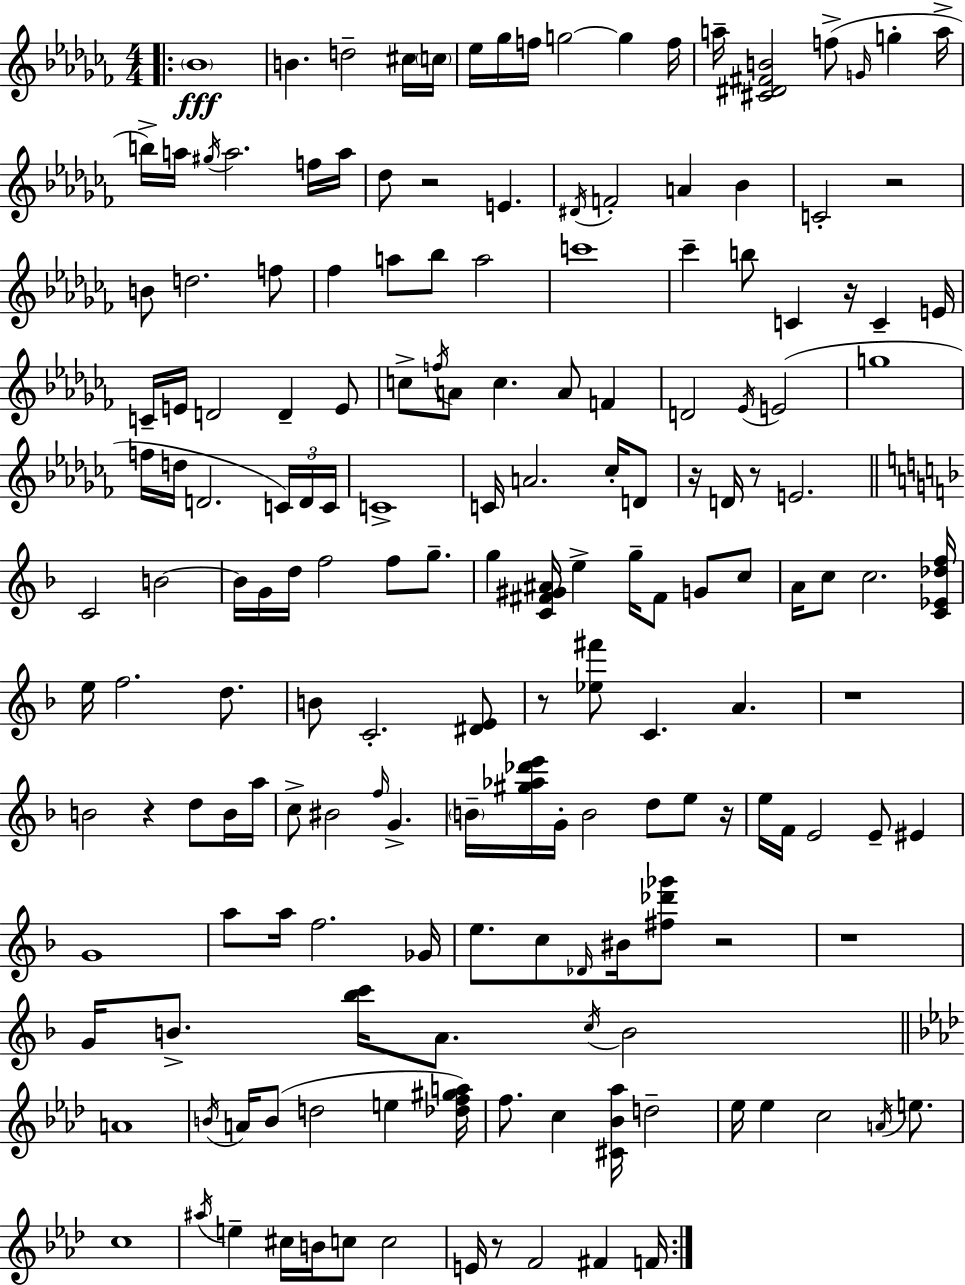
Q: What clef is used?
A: treble